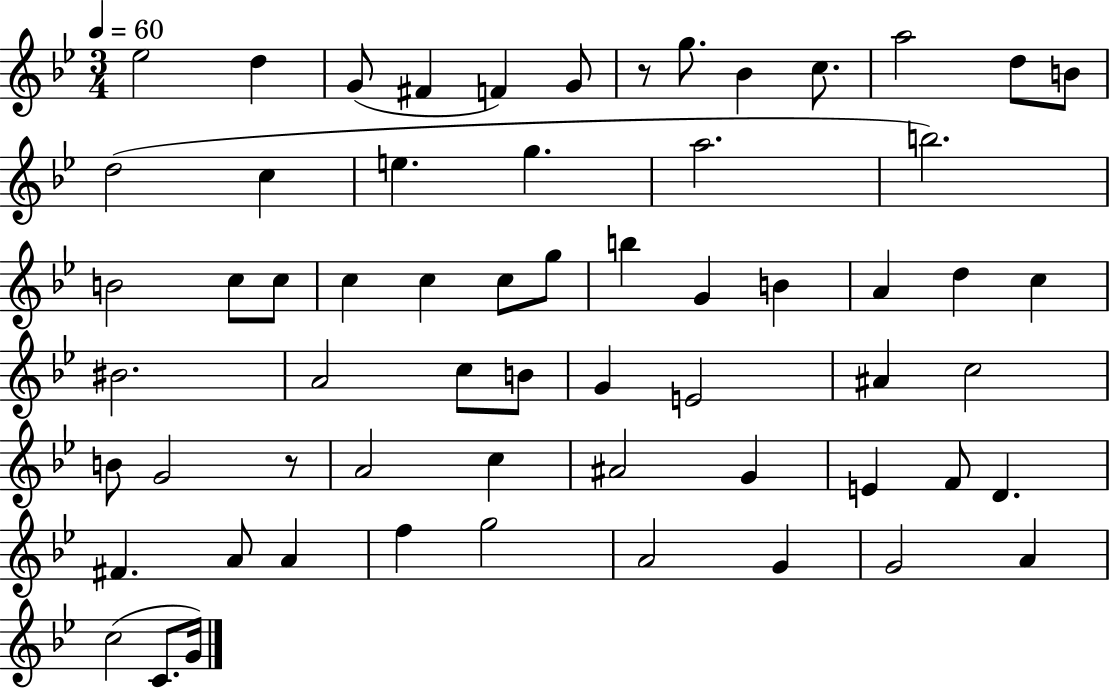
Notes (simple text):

Eb5/h D5/q G4/e F#4/q F4/q G4/e R/e G5/e. Bb4/q C5/e. A5/h D5/e B4/e D5/h C5/q E5/q. G5/q. A5/h. B5/h. B4/h C5/e C5/e C5/q C5/q C5/e G5/e B5/q G4/q B4/q A4/q D5/q C5/q B#4/h. A4/h C5/e B4/e G4/q E4/h A#4/q C5/h B4/e G4/h R/e A4/h C5/q A#4/h G4/q E4/q F4/e D4/q. F#4/q. A4/e A4/q F5/q G5/h A4/h G4/q G4/h A4/q C5/h C4/e. G4/s